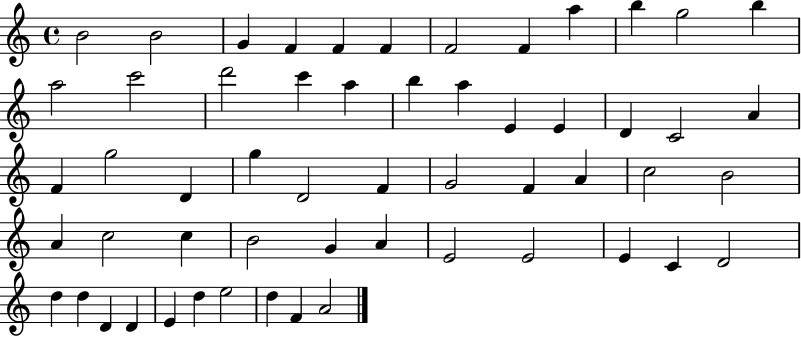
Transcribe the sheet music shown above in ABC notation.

X:1
T:
M:C
L:1/8
K:C
B4 B4 | G2 F2 F2 F2 | F4 F2 a2 | b2 g4 b2 |
a4 c'4 | d'4 c'2 a2 | b2 a2 E2 E2 | D2 C4 A2 |
F2 g4 D2 | g2 D4 F2 | G4 F2 A2 | c4 B4 |
A2 c4 c2 | B4 G2 A2 | E4 E4 | E2 C2 D4 |
d2 d2 D2 D2 | E2 d2 e4 | d2 F2 A4 |]